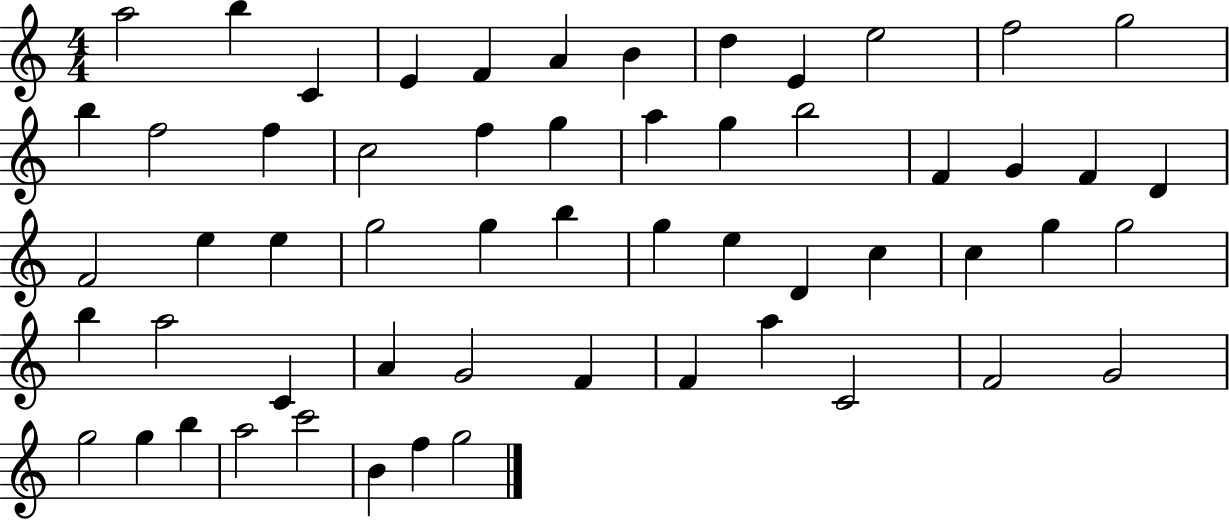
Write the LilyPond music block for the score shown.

{
  \clef treble
  \numericTimeSignature
  \time 4/4
  \key c \major
  a''2 b''4 c'4 | e'4 f'4 a'4 b'4 | d''4 e'4 e''2 | f''2 g''2 | \break b''4 f''2 f''4 | c''2 f''4 g''4 | a''4 g''4 b''2 | f'4 g'4 f'4 d'4 | \break f'2 e''4 e''4 | g''2 g''4 b''4 | g''4 e''4 d'4 c''4 | c''4 g''4 g''2 | \break b''4 a''2 c'4 | a'4 g'2 f'4 | f'4 a''4 c'2 | f'2 g'2 | \break g''2 g''4 b''4 | a''2 c'''2 | b'4 f''4 g''2 | \bar "|."
}